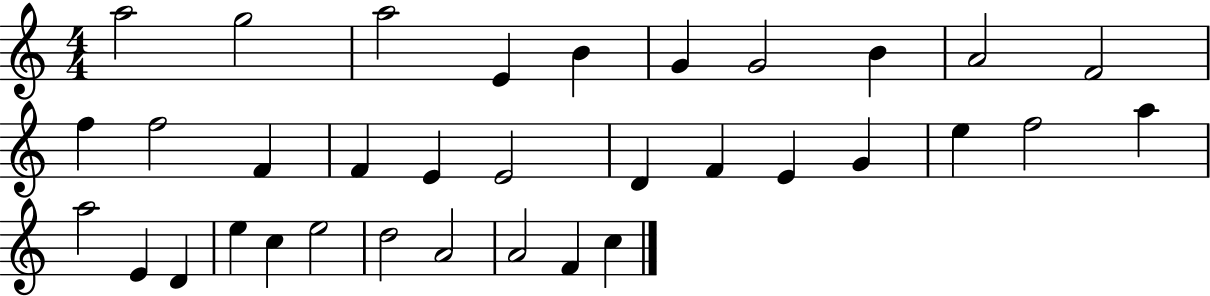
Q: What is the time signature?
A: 4/4